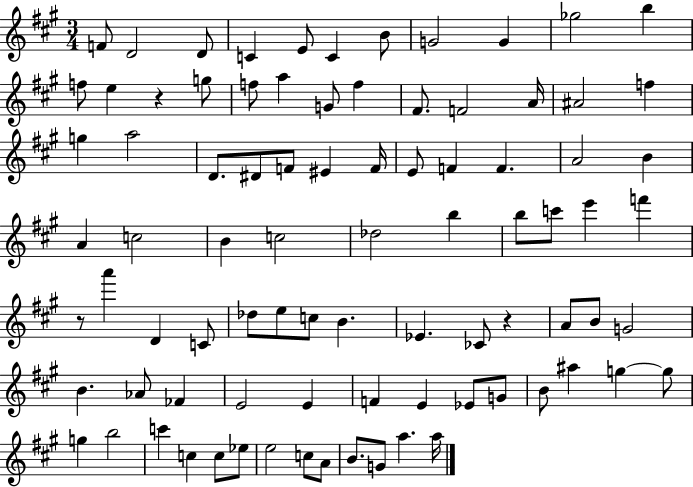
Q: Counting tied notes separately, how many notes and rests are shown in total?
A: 86